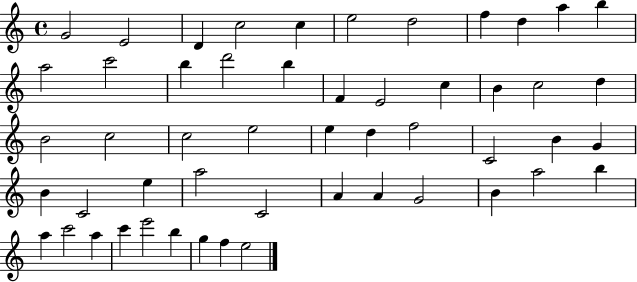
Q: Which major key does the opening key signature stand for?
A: C major